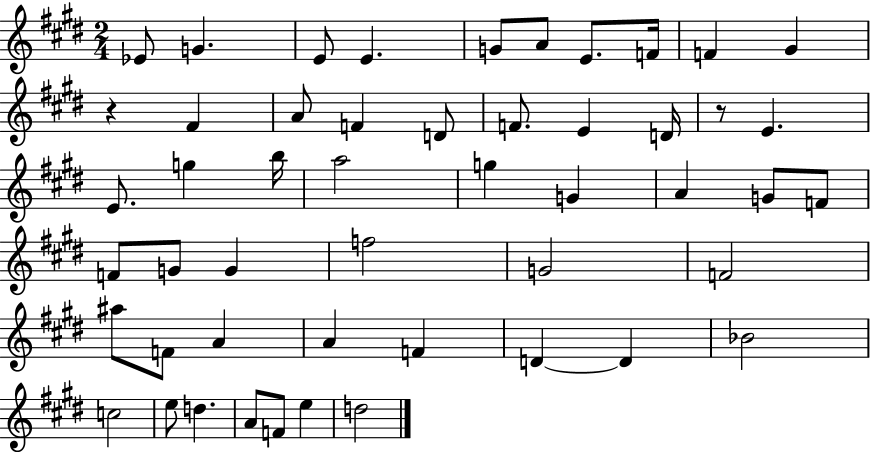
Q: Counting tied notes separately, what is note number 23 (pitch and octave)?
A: G5